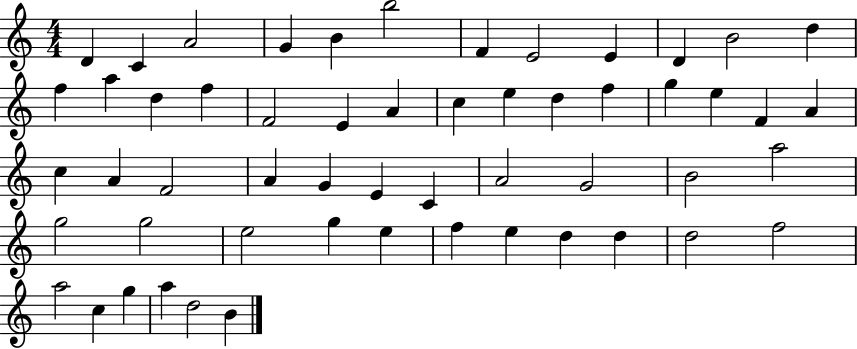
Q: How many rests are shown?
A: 0